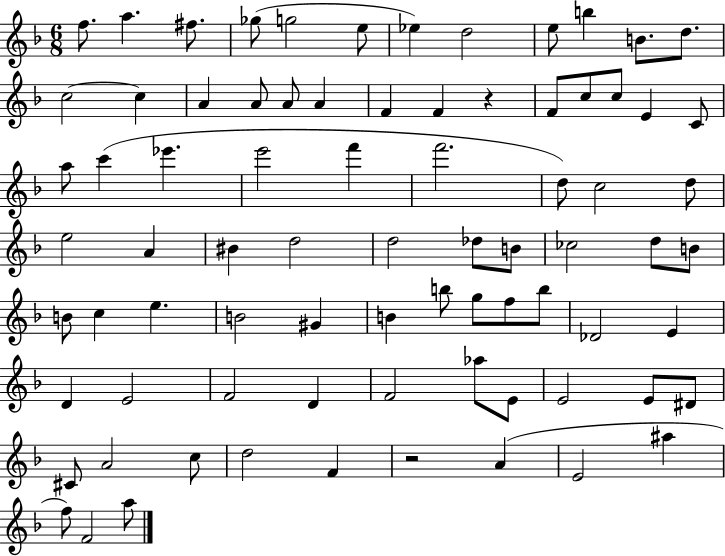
{
  \clef treble
  \numericTimeSignature
  \time 6/8
  \key f \major
  f''8. a''4. fis''8. | ges''8( g''2 e''8 | ees''4) d''2 | e''8 b''4 b'8. d''8. | \break c''2~ c''4 | a'4 a'8 a'8 a'4 | f'4 f'4 r4 | f'8 c''8 c''8 e'4 c'8 | \break a''8 c'''4( ees'''4. | e'''2 f'''4 | f'''2. | d''8) c''2 d''8 | \break e''2 a'4 | bis'4 d''2 | d''2 des''8 b'8 | ces''2 d''8 b'8 | \break b'8 c''4 e''4. | b'2 gis'4 | b'4 b''8 g''8 f''8 b''8 | des'2 e'4 | \break d'4 e'2 | f'2 d'4 | f'2 aes''8 e'8 | e'2 e'8 dis'8 | \break cis'8 a'2 c''8 | d''2 f'4 | r2 a'4( | e'2 ais''4 | \break f''8) f'2 a''8 | \bar "|."
}